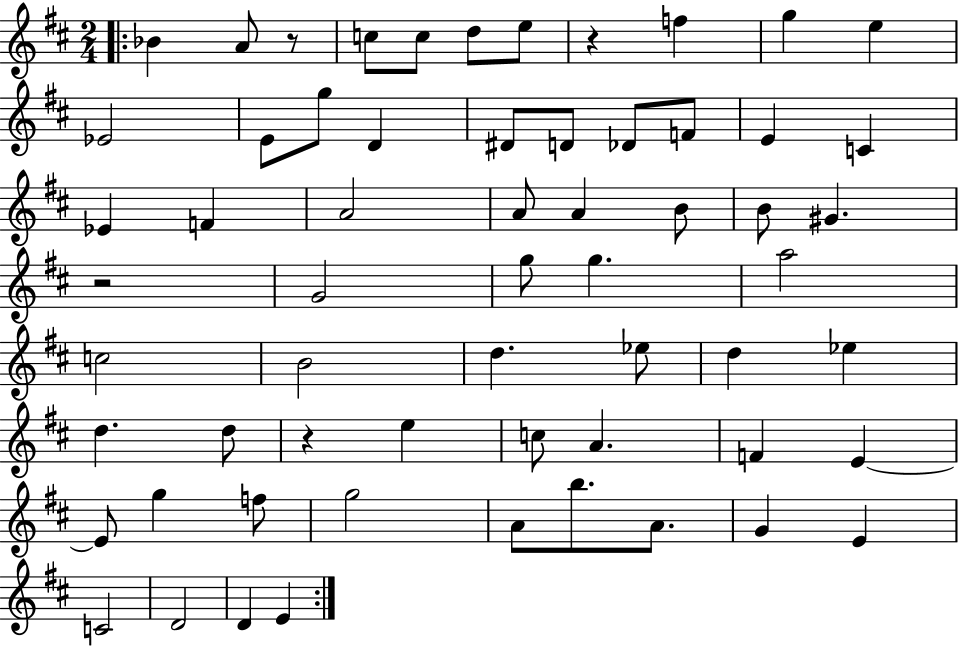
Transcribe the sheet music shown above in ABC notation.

X:1
T:
M:2/4
L:1/8
K:D
|: _B2 A z | =c =c d e | z2 =f2 | g2 e2 |
_E4 | E g D2 | ^D =D _D =F | E2 =C2 |
_E2 =F2 | A4 | A A2 B | B ^G3 |
z4 | G4 | g g3 | a4 |
=c4 | B4 | d3 _e | d2 _e2 |
d3 d | z2 e2 | =c A3 | =F2 E2- |
E g2 =f | g4 | A b3/2 A3/2 | G2 E2 |
=C4 | D4 | D2 E2 :|